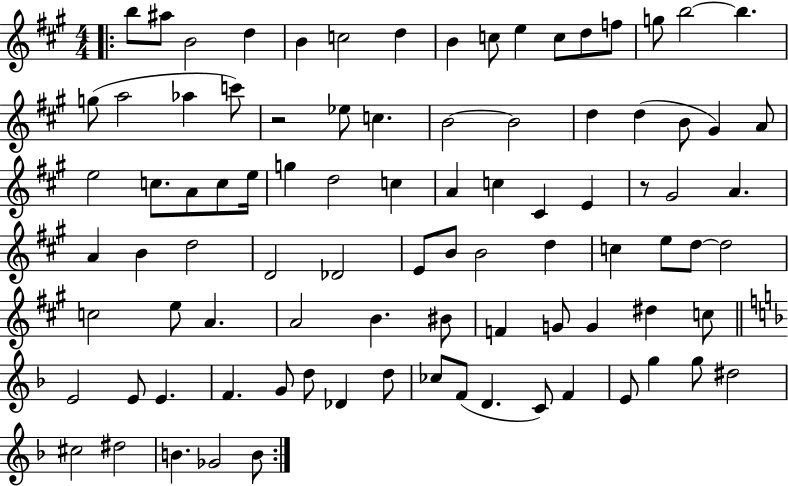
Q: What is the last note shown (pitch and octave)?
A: B4